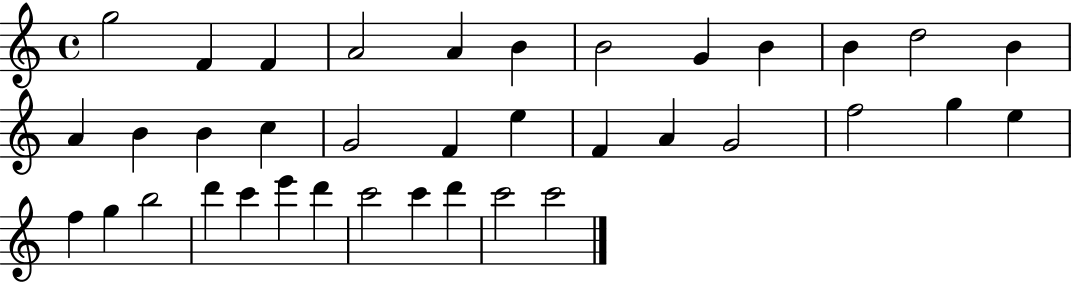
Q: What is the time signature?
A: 4/4